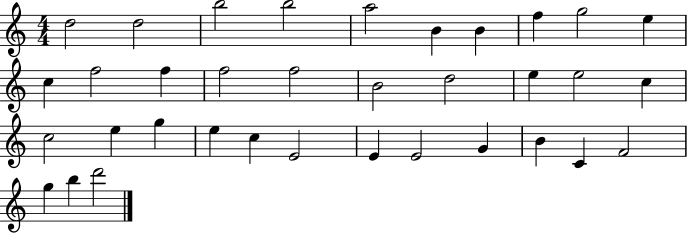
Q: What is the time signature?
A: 4/4